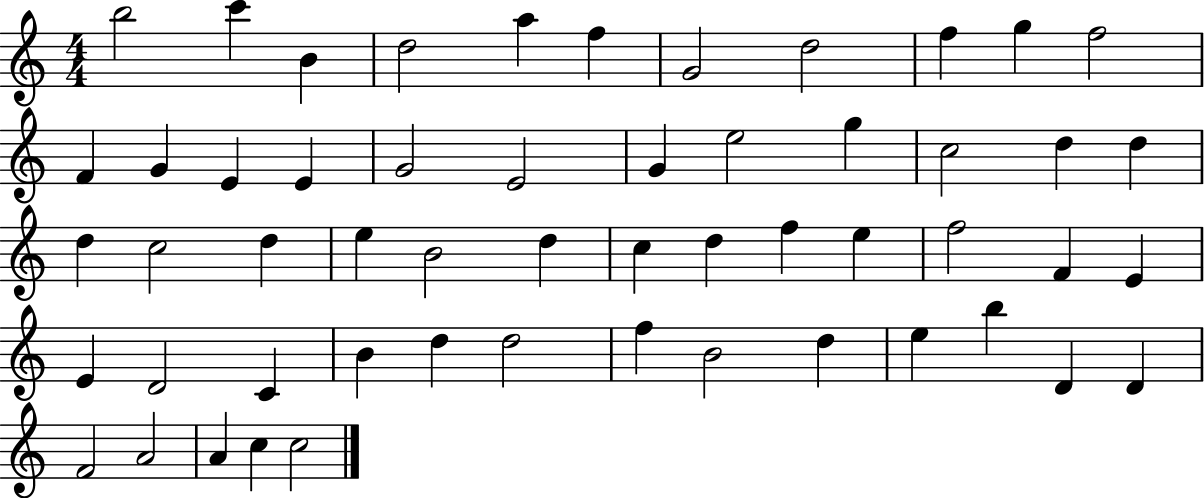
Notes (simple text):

B5/h C6/q B4/q D5/h A5/q F5/q G4/h D5/h F5/q G5/q F5/h F4/q G4/q E4/q E4/q G4/h E4/h G4/q E5/h G5/q C5/h D5/q D5/q D5/q C5/h D5/q E5/q B4/h D5/q C5/q D5/q F5/q E5/q F5/h F4/q E4/q E4/q D4/h C4/q B4/q D5/q D5/h F5/q B4/h D5/q E5/q B5/q D4/q D4/q F4/h A4/h A4/q C5/q C5/h